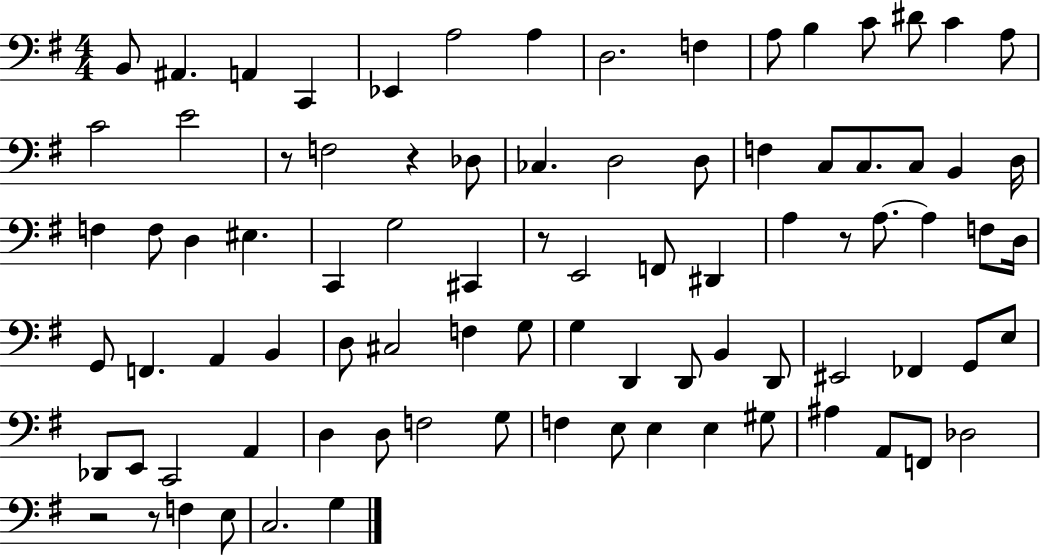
{
  \clef bass
  \numericTimeSignature
  \time 4/4
  \key g \major
  b,8 ais,4. a,4 c,4 | ees,4 a2 a4 | d2. f4 | a8 b4 c'8 dis'8 c'4 a8 | \break c'2 e'2 | r8 f2 r4 des8 | ces4. d2 d8 | f4 c8 c8. c8 b,4 d16 | \break f4 f8 d4 eis4. | c,4 g2 cis,4 | r8 e,2 f,8 dis,4 | a4 r8 a8.~ a4 f8 d16 | \break g,8 f,4. a,4 b,4 | d8 cis2 f4 g8 | g4 d,4 d,8 b,4 d,8 | eis,2 fes,4 g,8 e8 | \break des,8 e,8 c,2 a,4 | d4 d8 f2 g8 | f4 e8 e4 e4 gis8 | ais4 a,8 f,8 des2 | \break r2 r8 f4 e8 | c2. g4 | \bar "|."
}